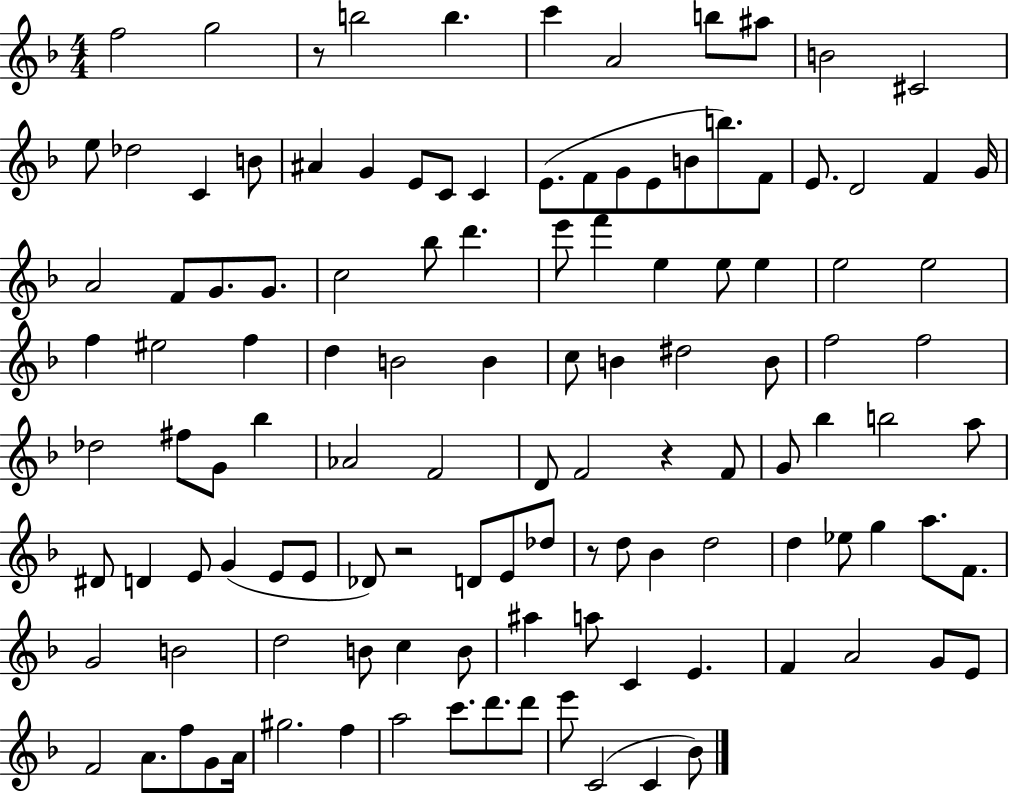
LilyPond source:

{
  \clef treble
  \numericTimeSignature
  \time 4/4
  \key f \major
  f''2 g''2 | r8 b''2 b''4. | c'''4 a'2 b''8 ais''8 | b'2 cis'2 | \break e''8 des''2 c'4 b'8 | ais'4 g'4 e'8 c'8 c'4 | e'8.( f'8 g'8 e'8 b'8 b''8.) f'8 | e'8. d'2 f'4 g'16 | \break a'2 f'8 g'8. g'8. | c''2 bes''8 d'''4. | e'''8 f'''4 e''4 e''8 e''4 | e''2 e''2 | \break f''4 eis''2 f''4 | d''4 b'2 b'4 | c''8 b'4 dis''2 b'8 | f''2 f''2 | \break des''2 fis''8 g'8 bes''4 | aes'2 f'2 | d'8 f'2 r4 f'8 | g'8 bes''4 b''2 a''8 | \break dis'8 d'4 e'8 g'4( e'8 e'8 | des'8) r2 d'8 e'8 des''8 | r8 d''8 bes'4 d''2 | d''4 ees''8 g''4 a''8. f'8. | \break g'2 b'2 | d''2 b'8 c''4 b'8 | ais''4 a''8 c'4 e'4. | f'4 a'2 g'8 e'8 | \break f'2 a'8. f''8 g'8 a'16 | gis''2. f''4 | a''2 c'''8. d'''8. d'''8 | e'''8 c'2( c'4 bes'8) | \break \bar "|."
}